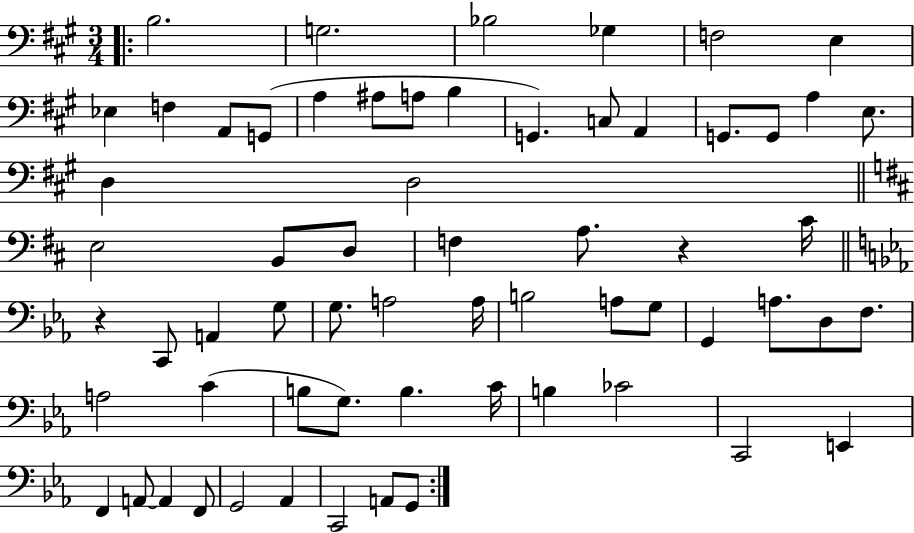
{
  \clef bass
  \numericTimeSignature
  \time 3/4
  \key a \major
  \repeat volta 2 { \bar ".|:" b2. | g2. | bes2 ges4 | f2 e4 | \break ees4 f4 a,8 g,8( | a4 ais8 a8 b4 | g,4.) c8 a,4 | g,8. g,8 a4 e8. | \break d4 d2 | \bar "||" \break \key d \major e2 b,8 d8 | f4 a8. r4 cis'16 | \bar "||" \break \key ees \major r4 c,8 a,4 g8 | g8. a2 a16 | b2 a8 g8 | g,4 a8. d8 f8. | \break a2 c'4( | b8 g8.) b4. c'16 | b4 ces'2 | c,2 e,4 | \break f,4 a,8~ a,4 f,8 | g,2 aes,4 | c,2 a,8 g,8 | }
}